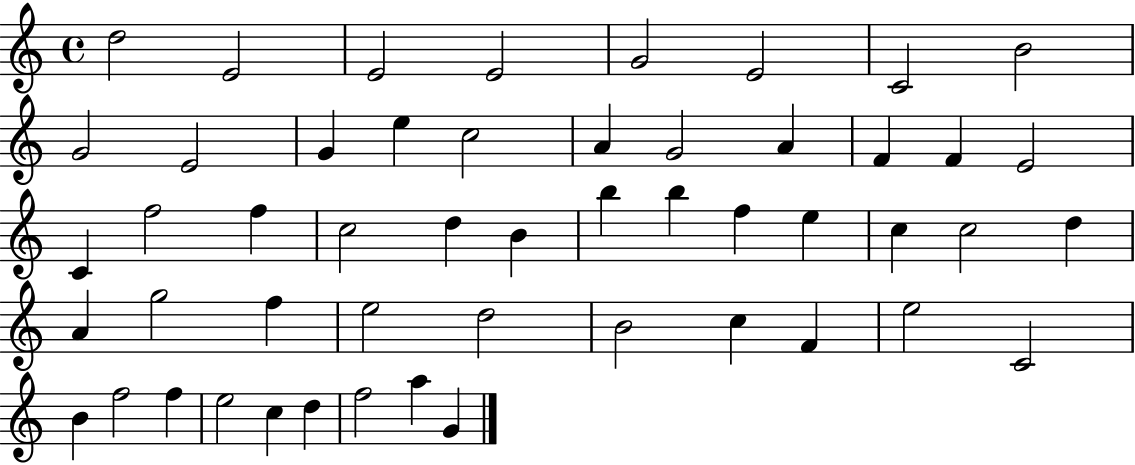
X:1
T:
M:C
L:1/8
K:C
d4 E4 | E4 E4 | G4 E4 | C4 B4 |
G4 E4 | G2 e2 c4 | A2 G4 A2 | F2 F2 E4 |
C2 f4 f2 | c4 d2 B2 | b2 b2 f2 e2 | c2 c4 d2 |
A2 g4 f2 | e4 d4 | B4 c2 F2 | e4 C4 |
B2 f4 f2 | e4 c2 d2 | f4 a2 G2 |]